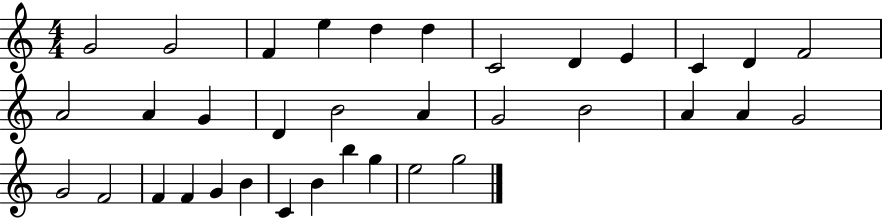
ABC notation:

X:1
T:
M:4/4
L:1/8
K:C
G4 G4 | F2 e2 d2 d2 | C4 D2 E2 | C2 D2 F4 |
A4 A2 G2 | D2 B4 A2 | G4 B4 | A2 A2 G4 |
G4 F4 | F2 F2 G2 B2 | C2 B2 b2 g2 | e4 g4 |]